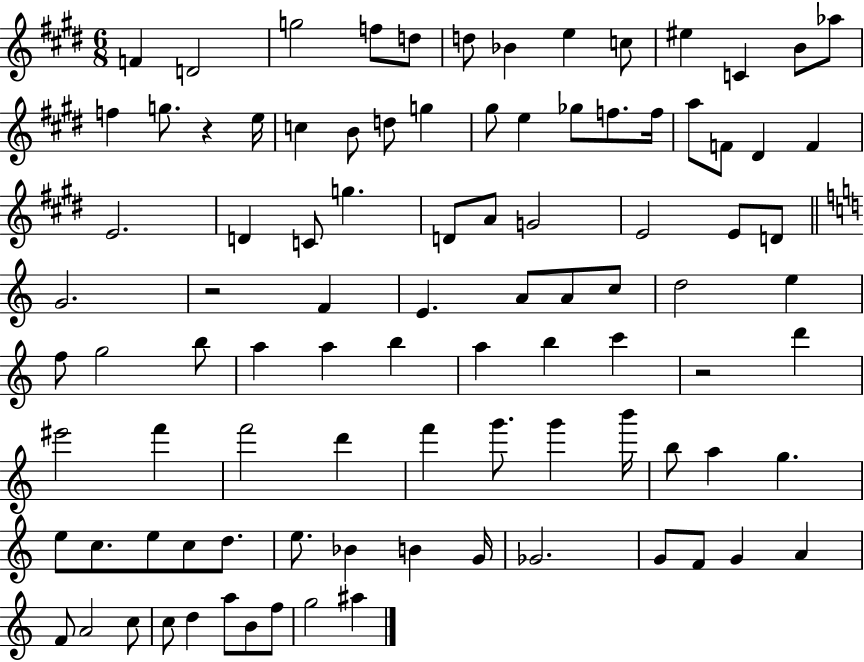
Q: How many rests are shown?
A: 3